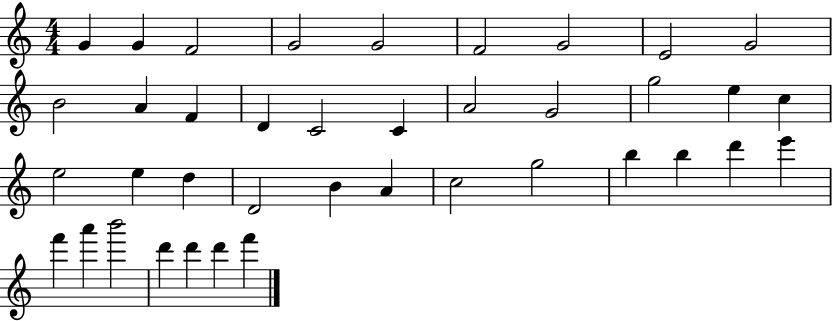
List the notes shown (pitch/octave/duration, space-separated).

G4/q G4/q F4/h G4/h G4/h F4/h G4/h E4/h G4/h B4/h A4/q F4/q D4/q C4/h C4/q A4/h G4/h G5/h E5/q C5/q E5/h E5/q D5/q D4/h B4/q A4/q C5/h G5/h B5/q B5/q D6/q E6/q F6/q A6/q B6/h D6/q D6/q D6/q F6/q